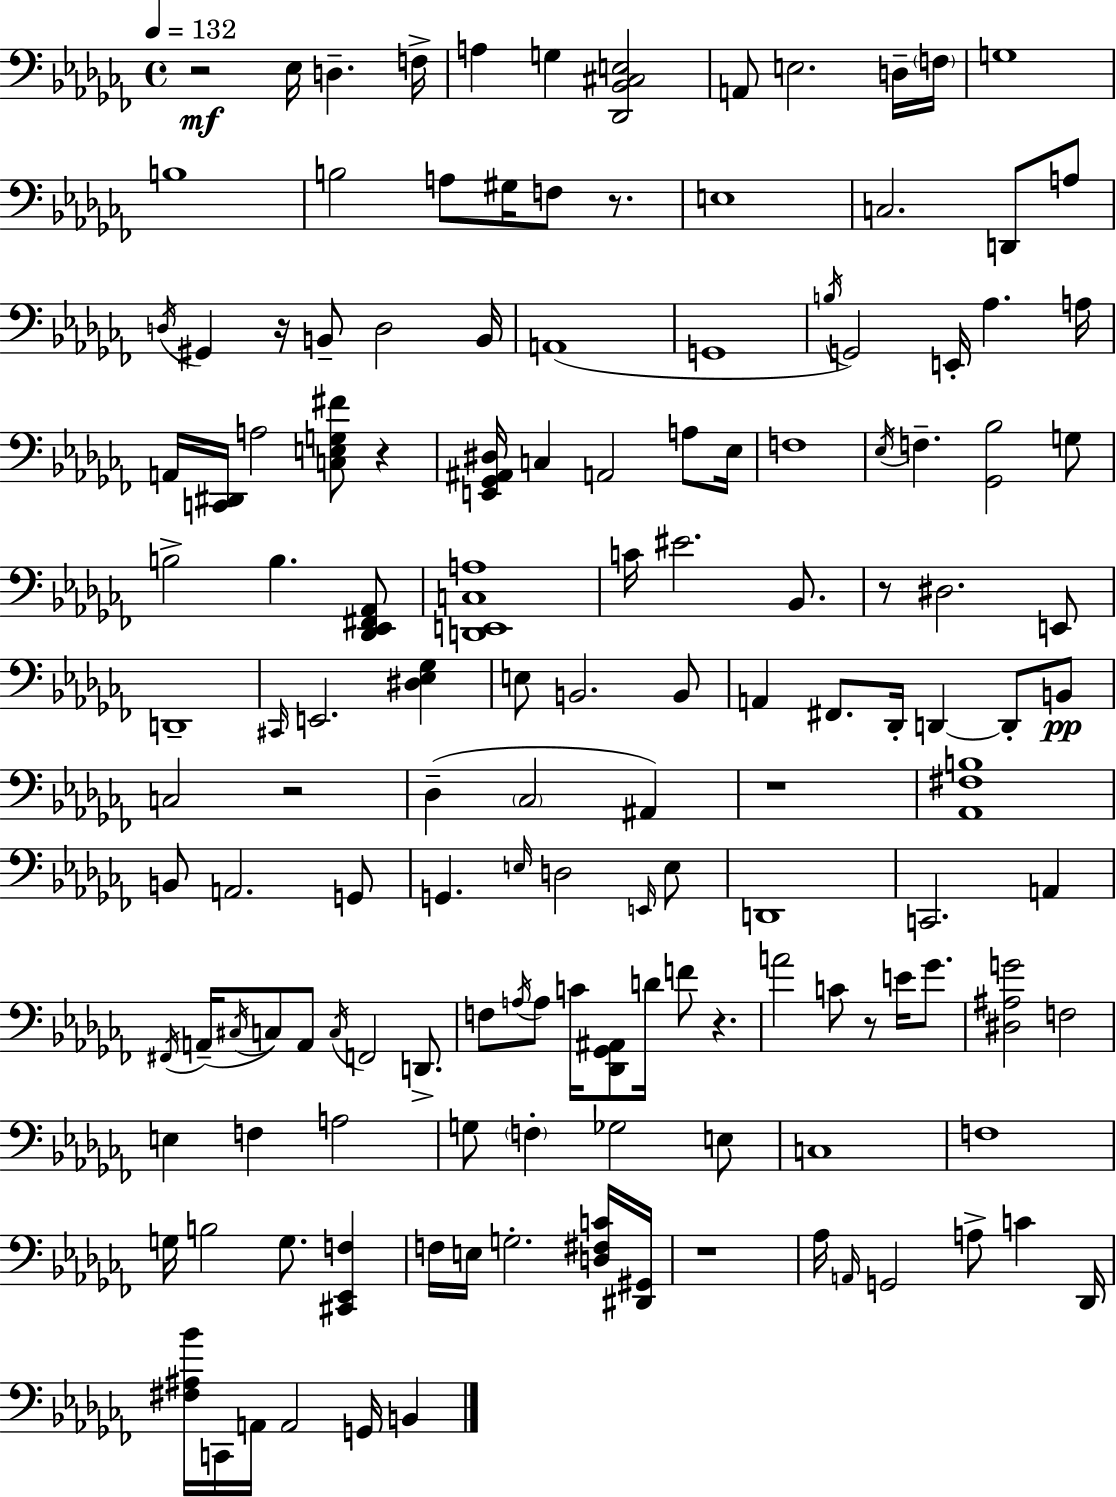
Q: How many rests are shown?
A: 10